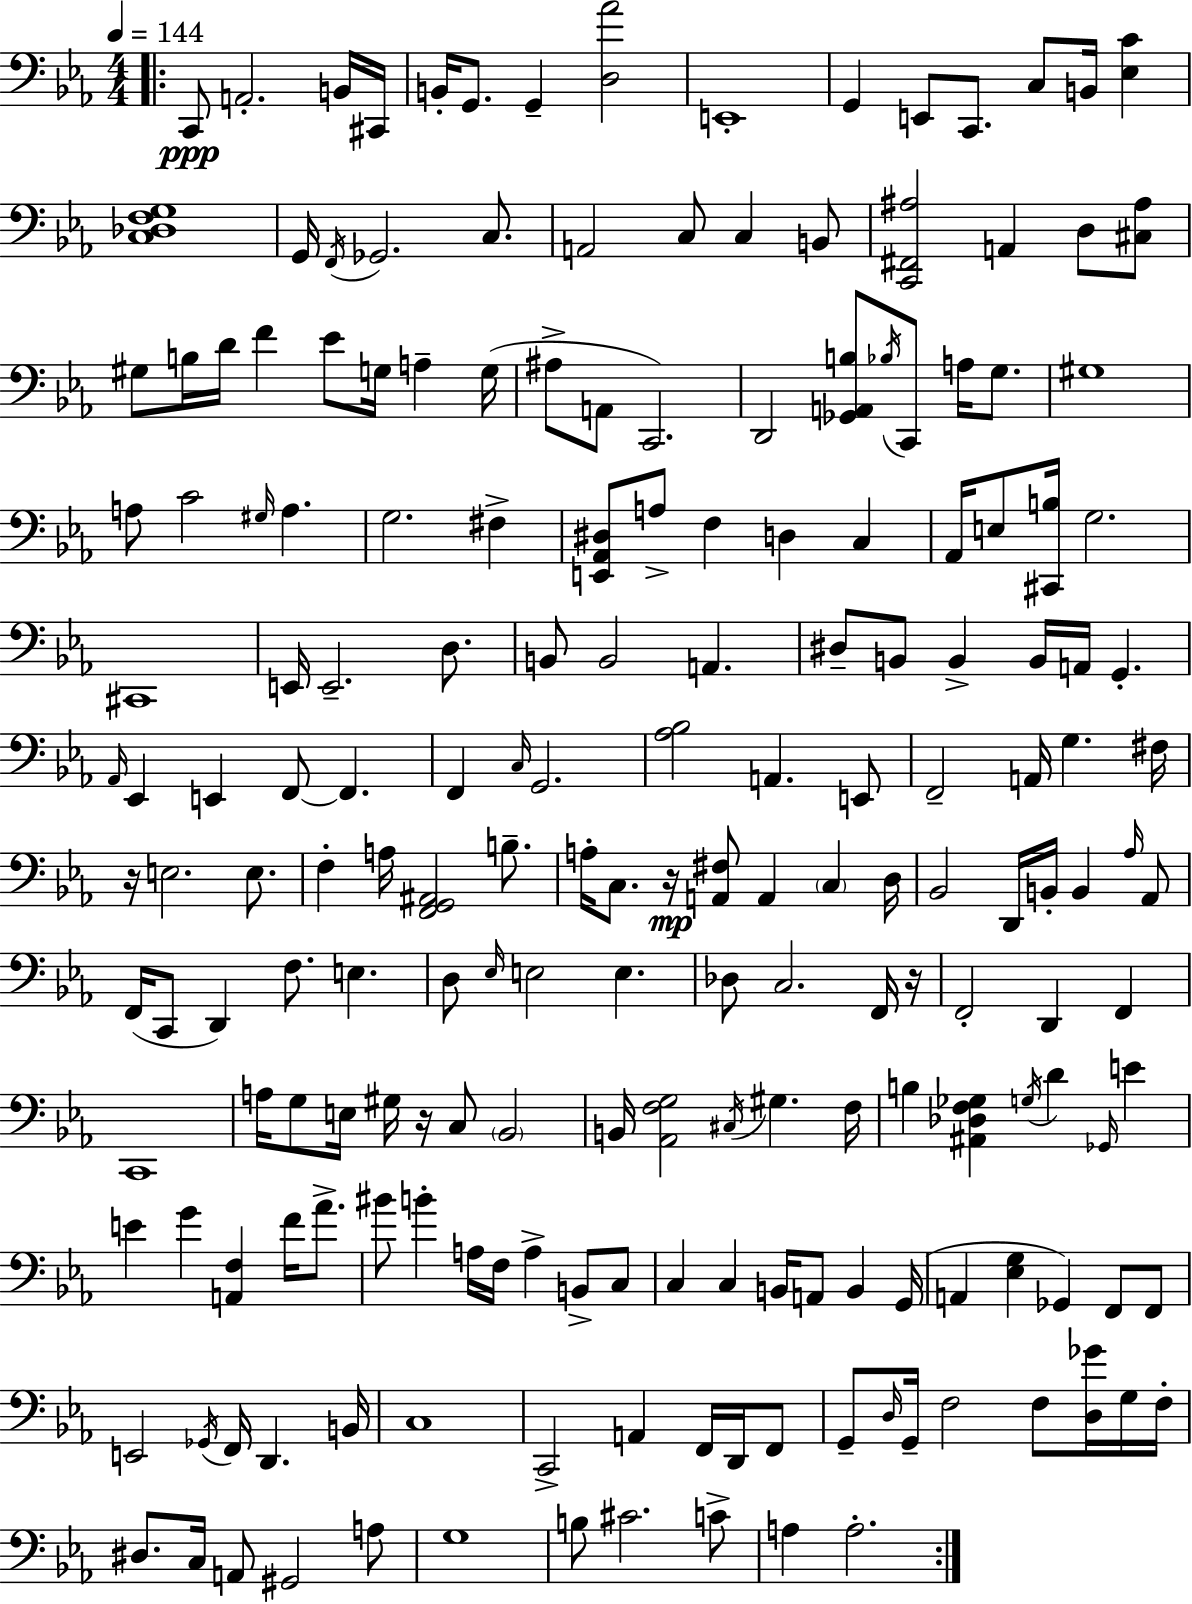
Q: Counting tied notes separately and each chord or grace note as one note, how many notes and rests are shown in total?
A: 197